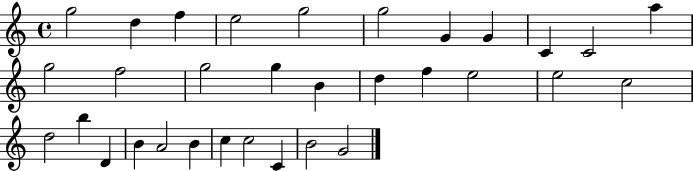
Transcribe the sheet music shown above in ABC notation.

X:1
T:
M:C
L:1/8
K:C
g4 d2 f2 | e4 g4 | g4 G2 G2 | C2 C4 a2 |
g4 f4 | g4 g2 B2 | d2 f2 e4 | e4 c4 |
d4 b2 D2 | B2 A4 B2 | c2 c4 C2 | B4 G4 |]